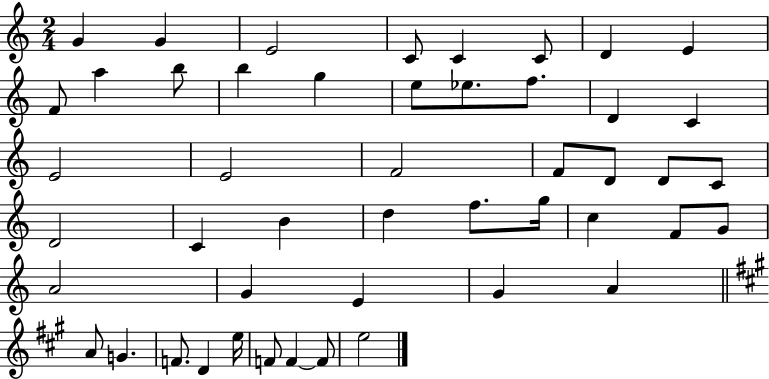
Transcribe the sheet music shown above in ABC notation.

X:1
T:
M:2/4
L:1/8
K:C
G2 G2 | E4 | C C2 C | D2 E2 |
F a2 b | b2 g2 | e _e3/2 f3/2 | D2 C2 |
E4 | E4 | F4 | F D D C |
D4 | C2 B2 | d2 f3/2 g/2 | c2 F G |
A4 | G2 E2 | G2 A2 ||
K:A
A =G3 | =F3/2 D2 e/2 | =F =F2- =F | e4 |]